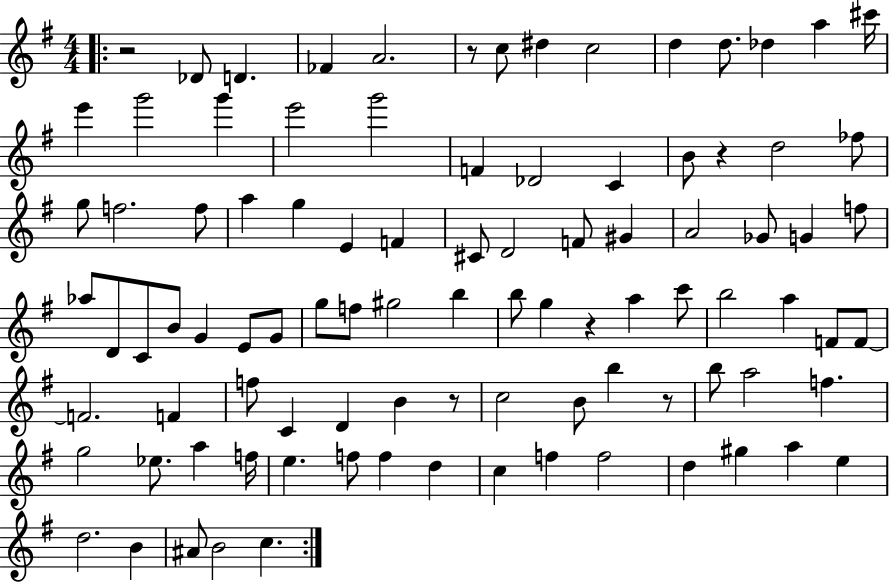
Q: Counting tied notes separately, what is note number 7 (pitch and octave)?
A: C5